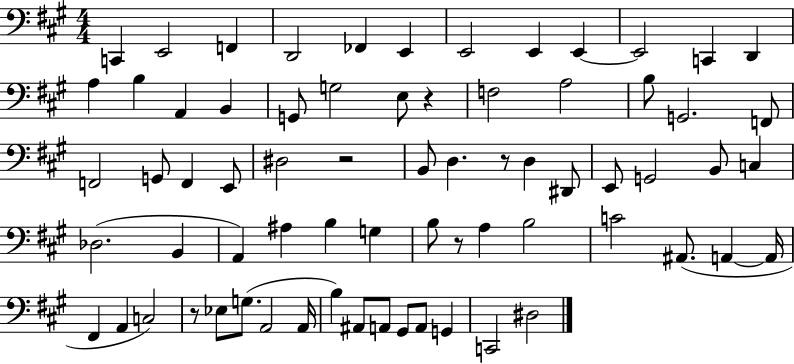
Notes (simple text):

C2/q E2/h F2/q D2/h Fb2/q E2/q E2/h E2/q E2/q E2/h C2/q D2/q A3/q B3/q A2/q B2/q G2/e G3/h E3/e R/q F3/h A3/h B3/e G2/h. F2/e F2/h G2/e F2/q E2/e D#3/h R/h B2/e D3/q. R/e D3/q D#2/e E2/e G2/h B2/e C3/q Db3/h. B2/q A2/q A#3/q B3/q G3/q B3/e R/e A3/q B3/h C4/h A#2/e. A2/q A2/s F#2/q A2/q C3/h R/e Eb3/e G3/e. A2/h A2/s B3/q A#2/e A2/e G#2/e A2/e G2/q C2/h D#3/h